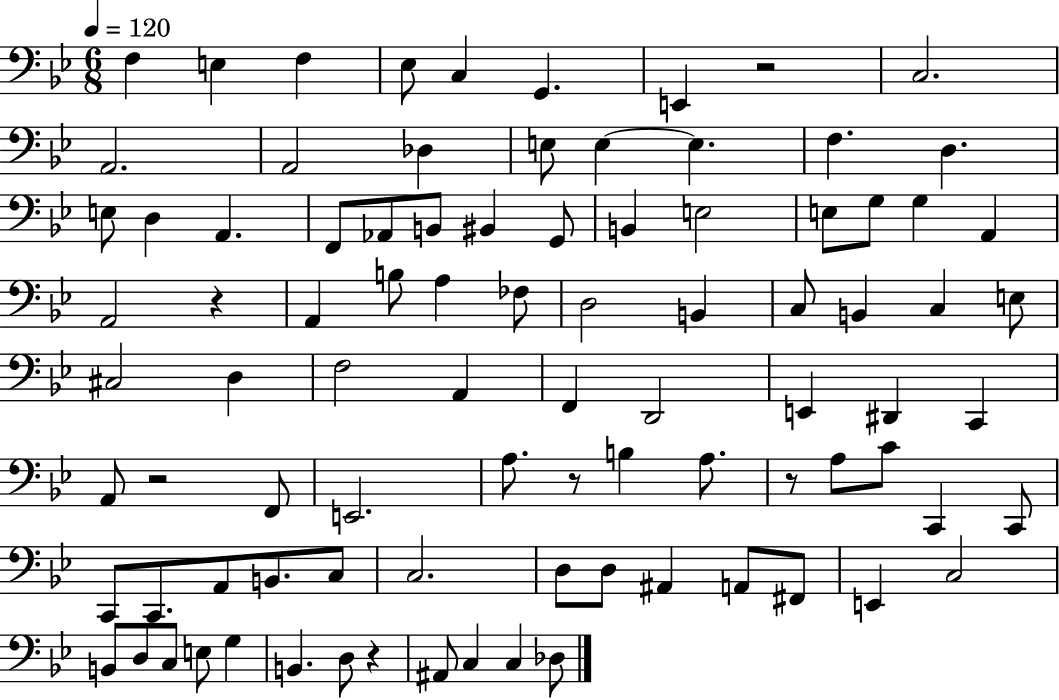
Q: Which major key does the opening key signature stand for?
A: Bb major